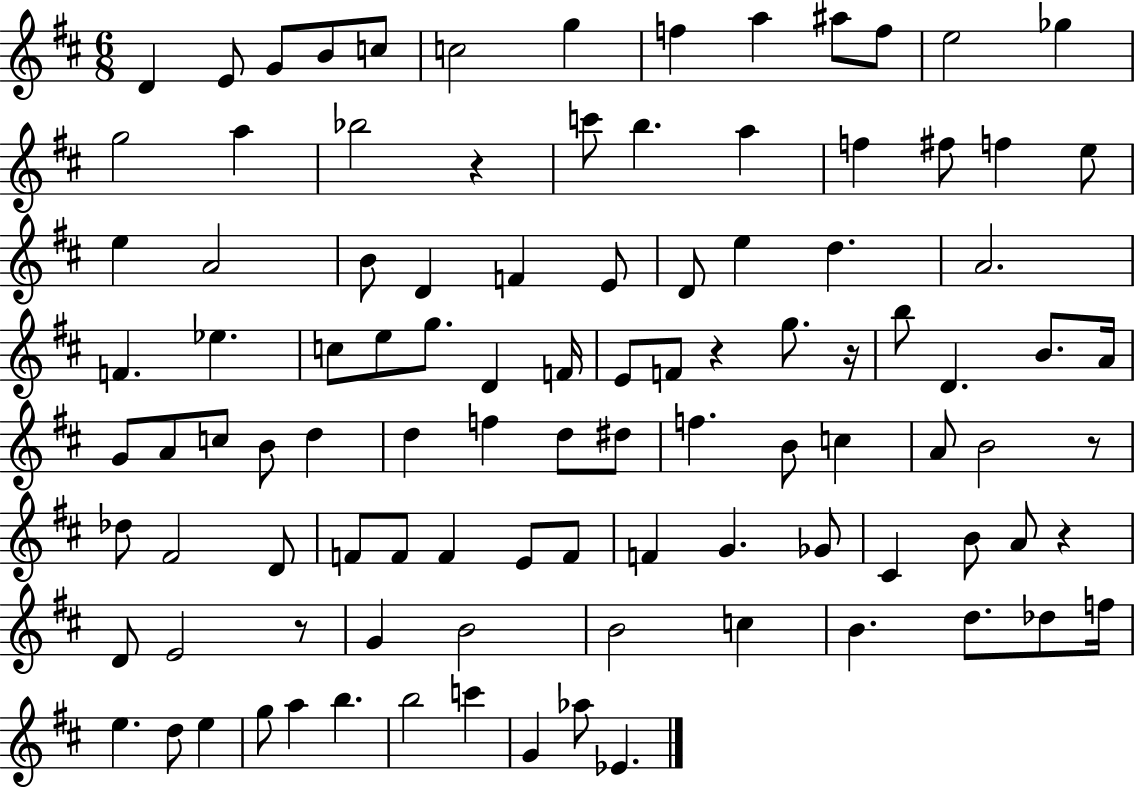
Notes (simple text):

D4/q E4/e G4/e B4/e C5/e C5/h G5/q F5/q A5/q A#5/e F5/e E5/h Gb5/q G5/h A5/q Bb5/h R/q C6/e B5/q. A5/q F5/q F#5/e F5/q E5/e E5/q A4/h B4/e D4/q F4/q E4/e D4/e E5/q D5/q. A4/h. F4/q. Eb5/q. C5/e E5/e G5/e. D4/q F4/s E4/e F4/e R/q G5/e. R/s B5/e D4/q. B4/e. A4/s G4/e A4/e C5/e B4/e D5/q D5/q F5/q D5/e D#5/e F5/q. B4/e C5/q A4/e B4/h R/e Db5/e F#4/h D4/e F4/e F4/e F4/q E4/e F4/e F4/q G4/q. Gb4/e C#4/q B4/e A4/e R/q D4/e E4/h R/e G4/q B4/h B4/h C5/q B4/q. D5/e. Db5/e F5/s E5/q. D5/e E5/q G5/e A5/q B5/q. B5/h C6/q G4/q Ab5/e Eb4/q.